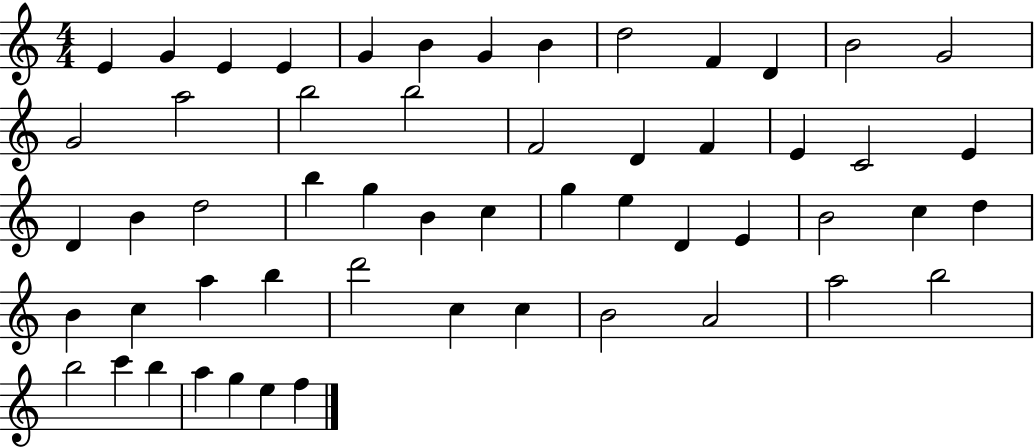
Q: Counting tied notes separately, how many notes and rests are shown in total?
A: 55